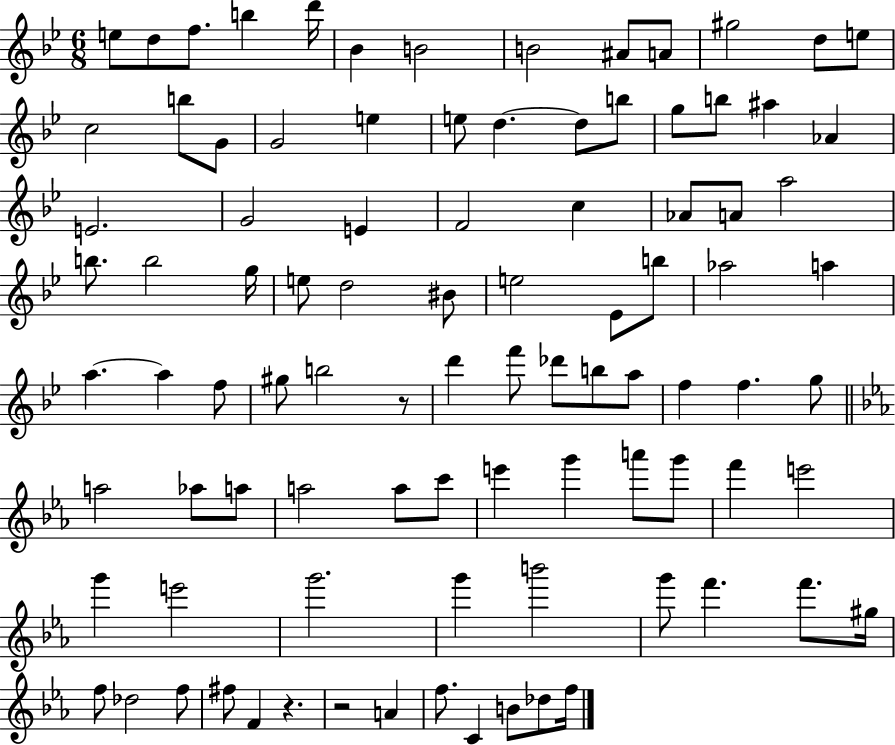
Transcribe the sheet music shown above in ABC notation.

X:1
T:
M:6/8
L:1/8
K:Bb
=e d f3/2 =b2 d'/2 | B2 =B4 | =B4 ^A =A | ^g4 d =e |
c4 =b G | G4 =e2 | =e d3- d =b | g =b ^a2 _A2 |
=E6 | G4 =E2 | F4 c2 | _A =A =a4 |
=b3/2 =b4 g/2 | =e d4 ^B | =e4 _E =b | _a4 =a2 |
a3- a2 f | ^g =b4 z | d'2 f' _d' =b a | f2 f3 g ||
K:Eb
=a4 _a =a | =a4 =a c' | =e'2 g'2 =a' g' | f'2 =e'4 |
g'2 =e'4 | g'6 | g'2 =b'4 | g' f'3 f'3/2 ^g/2 |
f _d4 f | ^f =F2 z3 | z4 =A2 | f3/2 C2 =B _d f/2 |]